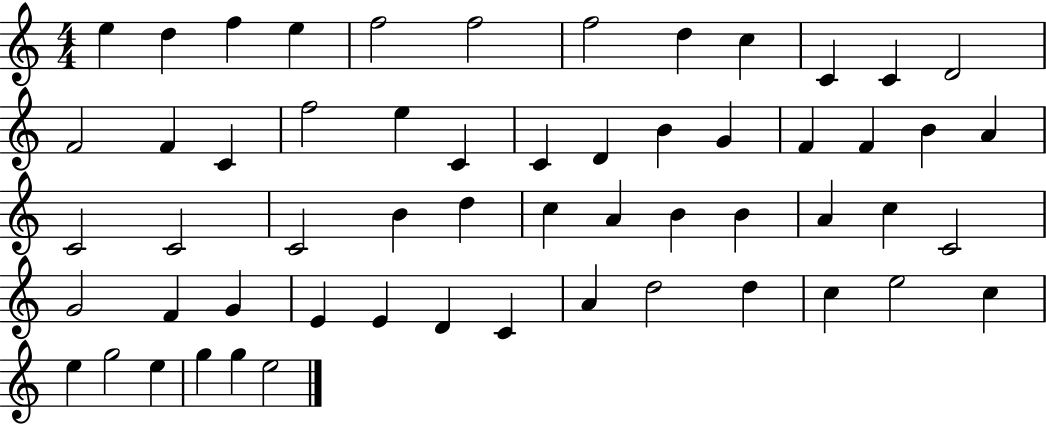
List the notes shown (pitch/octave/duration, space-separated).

E5/q D5/q F5/q E5/q F5/h F5/h F5/h D5/q C5/q C4/q C4/q D4/h F4/h F4/q C4/q F5/h E5/q C4/q C4/q D4/q B4/q G4/q F4/q F4/q B4/q A4/q C4/h C4/h C4/h B4/q D5/q C5/q A4/q B4/q B4/q A4/q C5/q C4/h G4/h F4/q G4/q E4/q E4/q D4/q C4/q A4/q D5/h D5/q C5/q E5/h C5/q E5/q G5/h E5/q G5/q G5/q E5/h